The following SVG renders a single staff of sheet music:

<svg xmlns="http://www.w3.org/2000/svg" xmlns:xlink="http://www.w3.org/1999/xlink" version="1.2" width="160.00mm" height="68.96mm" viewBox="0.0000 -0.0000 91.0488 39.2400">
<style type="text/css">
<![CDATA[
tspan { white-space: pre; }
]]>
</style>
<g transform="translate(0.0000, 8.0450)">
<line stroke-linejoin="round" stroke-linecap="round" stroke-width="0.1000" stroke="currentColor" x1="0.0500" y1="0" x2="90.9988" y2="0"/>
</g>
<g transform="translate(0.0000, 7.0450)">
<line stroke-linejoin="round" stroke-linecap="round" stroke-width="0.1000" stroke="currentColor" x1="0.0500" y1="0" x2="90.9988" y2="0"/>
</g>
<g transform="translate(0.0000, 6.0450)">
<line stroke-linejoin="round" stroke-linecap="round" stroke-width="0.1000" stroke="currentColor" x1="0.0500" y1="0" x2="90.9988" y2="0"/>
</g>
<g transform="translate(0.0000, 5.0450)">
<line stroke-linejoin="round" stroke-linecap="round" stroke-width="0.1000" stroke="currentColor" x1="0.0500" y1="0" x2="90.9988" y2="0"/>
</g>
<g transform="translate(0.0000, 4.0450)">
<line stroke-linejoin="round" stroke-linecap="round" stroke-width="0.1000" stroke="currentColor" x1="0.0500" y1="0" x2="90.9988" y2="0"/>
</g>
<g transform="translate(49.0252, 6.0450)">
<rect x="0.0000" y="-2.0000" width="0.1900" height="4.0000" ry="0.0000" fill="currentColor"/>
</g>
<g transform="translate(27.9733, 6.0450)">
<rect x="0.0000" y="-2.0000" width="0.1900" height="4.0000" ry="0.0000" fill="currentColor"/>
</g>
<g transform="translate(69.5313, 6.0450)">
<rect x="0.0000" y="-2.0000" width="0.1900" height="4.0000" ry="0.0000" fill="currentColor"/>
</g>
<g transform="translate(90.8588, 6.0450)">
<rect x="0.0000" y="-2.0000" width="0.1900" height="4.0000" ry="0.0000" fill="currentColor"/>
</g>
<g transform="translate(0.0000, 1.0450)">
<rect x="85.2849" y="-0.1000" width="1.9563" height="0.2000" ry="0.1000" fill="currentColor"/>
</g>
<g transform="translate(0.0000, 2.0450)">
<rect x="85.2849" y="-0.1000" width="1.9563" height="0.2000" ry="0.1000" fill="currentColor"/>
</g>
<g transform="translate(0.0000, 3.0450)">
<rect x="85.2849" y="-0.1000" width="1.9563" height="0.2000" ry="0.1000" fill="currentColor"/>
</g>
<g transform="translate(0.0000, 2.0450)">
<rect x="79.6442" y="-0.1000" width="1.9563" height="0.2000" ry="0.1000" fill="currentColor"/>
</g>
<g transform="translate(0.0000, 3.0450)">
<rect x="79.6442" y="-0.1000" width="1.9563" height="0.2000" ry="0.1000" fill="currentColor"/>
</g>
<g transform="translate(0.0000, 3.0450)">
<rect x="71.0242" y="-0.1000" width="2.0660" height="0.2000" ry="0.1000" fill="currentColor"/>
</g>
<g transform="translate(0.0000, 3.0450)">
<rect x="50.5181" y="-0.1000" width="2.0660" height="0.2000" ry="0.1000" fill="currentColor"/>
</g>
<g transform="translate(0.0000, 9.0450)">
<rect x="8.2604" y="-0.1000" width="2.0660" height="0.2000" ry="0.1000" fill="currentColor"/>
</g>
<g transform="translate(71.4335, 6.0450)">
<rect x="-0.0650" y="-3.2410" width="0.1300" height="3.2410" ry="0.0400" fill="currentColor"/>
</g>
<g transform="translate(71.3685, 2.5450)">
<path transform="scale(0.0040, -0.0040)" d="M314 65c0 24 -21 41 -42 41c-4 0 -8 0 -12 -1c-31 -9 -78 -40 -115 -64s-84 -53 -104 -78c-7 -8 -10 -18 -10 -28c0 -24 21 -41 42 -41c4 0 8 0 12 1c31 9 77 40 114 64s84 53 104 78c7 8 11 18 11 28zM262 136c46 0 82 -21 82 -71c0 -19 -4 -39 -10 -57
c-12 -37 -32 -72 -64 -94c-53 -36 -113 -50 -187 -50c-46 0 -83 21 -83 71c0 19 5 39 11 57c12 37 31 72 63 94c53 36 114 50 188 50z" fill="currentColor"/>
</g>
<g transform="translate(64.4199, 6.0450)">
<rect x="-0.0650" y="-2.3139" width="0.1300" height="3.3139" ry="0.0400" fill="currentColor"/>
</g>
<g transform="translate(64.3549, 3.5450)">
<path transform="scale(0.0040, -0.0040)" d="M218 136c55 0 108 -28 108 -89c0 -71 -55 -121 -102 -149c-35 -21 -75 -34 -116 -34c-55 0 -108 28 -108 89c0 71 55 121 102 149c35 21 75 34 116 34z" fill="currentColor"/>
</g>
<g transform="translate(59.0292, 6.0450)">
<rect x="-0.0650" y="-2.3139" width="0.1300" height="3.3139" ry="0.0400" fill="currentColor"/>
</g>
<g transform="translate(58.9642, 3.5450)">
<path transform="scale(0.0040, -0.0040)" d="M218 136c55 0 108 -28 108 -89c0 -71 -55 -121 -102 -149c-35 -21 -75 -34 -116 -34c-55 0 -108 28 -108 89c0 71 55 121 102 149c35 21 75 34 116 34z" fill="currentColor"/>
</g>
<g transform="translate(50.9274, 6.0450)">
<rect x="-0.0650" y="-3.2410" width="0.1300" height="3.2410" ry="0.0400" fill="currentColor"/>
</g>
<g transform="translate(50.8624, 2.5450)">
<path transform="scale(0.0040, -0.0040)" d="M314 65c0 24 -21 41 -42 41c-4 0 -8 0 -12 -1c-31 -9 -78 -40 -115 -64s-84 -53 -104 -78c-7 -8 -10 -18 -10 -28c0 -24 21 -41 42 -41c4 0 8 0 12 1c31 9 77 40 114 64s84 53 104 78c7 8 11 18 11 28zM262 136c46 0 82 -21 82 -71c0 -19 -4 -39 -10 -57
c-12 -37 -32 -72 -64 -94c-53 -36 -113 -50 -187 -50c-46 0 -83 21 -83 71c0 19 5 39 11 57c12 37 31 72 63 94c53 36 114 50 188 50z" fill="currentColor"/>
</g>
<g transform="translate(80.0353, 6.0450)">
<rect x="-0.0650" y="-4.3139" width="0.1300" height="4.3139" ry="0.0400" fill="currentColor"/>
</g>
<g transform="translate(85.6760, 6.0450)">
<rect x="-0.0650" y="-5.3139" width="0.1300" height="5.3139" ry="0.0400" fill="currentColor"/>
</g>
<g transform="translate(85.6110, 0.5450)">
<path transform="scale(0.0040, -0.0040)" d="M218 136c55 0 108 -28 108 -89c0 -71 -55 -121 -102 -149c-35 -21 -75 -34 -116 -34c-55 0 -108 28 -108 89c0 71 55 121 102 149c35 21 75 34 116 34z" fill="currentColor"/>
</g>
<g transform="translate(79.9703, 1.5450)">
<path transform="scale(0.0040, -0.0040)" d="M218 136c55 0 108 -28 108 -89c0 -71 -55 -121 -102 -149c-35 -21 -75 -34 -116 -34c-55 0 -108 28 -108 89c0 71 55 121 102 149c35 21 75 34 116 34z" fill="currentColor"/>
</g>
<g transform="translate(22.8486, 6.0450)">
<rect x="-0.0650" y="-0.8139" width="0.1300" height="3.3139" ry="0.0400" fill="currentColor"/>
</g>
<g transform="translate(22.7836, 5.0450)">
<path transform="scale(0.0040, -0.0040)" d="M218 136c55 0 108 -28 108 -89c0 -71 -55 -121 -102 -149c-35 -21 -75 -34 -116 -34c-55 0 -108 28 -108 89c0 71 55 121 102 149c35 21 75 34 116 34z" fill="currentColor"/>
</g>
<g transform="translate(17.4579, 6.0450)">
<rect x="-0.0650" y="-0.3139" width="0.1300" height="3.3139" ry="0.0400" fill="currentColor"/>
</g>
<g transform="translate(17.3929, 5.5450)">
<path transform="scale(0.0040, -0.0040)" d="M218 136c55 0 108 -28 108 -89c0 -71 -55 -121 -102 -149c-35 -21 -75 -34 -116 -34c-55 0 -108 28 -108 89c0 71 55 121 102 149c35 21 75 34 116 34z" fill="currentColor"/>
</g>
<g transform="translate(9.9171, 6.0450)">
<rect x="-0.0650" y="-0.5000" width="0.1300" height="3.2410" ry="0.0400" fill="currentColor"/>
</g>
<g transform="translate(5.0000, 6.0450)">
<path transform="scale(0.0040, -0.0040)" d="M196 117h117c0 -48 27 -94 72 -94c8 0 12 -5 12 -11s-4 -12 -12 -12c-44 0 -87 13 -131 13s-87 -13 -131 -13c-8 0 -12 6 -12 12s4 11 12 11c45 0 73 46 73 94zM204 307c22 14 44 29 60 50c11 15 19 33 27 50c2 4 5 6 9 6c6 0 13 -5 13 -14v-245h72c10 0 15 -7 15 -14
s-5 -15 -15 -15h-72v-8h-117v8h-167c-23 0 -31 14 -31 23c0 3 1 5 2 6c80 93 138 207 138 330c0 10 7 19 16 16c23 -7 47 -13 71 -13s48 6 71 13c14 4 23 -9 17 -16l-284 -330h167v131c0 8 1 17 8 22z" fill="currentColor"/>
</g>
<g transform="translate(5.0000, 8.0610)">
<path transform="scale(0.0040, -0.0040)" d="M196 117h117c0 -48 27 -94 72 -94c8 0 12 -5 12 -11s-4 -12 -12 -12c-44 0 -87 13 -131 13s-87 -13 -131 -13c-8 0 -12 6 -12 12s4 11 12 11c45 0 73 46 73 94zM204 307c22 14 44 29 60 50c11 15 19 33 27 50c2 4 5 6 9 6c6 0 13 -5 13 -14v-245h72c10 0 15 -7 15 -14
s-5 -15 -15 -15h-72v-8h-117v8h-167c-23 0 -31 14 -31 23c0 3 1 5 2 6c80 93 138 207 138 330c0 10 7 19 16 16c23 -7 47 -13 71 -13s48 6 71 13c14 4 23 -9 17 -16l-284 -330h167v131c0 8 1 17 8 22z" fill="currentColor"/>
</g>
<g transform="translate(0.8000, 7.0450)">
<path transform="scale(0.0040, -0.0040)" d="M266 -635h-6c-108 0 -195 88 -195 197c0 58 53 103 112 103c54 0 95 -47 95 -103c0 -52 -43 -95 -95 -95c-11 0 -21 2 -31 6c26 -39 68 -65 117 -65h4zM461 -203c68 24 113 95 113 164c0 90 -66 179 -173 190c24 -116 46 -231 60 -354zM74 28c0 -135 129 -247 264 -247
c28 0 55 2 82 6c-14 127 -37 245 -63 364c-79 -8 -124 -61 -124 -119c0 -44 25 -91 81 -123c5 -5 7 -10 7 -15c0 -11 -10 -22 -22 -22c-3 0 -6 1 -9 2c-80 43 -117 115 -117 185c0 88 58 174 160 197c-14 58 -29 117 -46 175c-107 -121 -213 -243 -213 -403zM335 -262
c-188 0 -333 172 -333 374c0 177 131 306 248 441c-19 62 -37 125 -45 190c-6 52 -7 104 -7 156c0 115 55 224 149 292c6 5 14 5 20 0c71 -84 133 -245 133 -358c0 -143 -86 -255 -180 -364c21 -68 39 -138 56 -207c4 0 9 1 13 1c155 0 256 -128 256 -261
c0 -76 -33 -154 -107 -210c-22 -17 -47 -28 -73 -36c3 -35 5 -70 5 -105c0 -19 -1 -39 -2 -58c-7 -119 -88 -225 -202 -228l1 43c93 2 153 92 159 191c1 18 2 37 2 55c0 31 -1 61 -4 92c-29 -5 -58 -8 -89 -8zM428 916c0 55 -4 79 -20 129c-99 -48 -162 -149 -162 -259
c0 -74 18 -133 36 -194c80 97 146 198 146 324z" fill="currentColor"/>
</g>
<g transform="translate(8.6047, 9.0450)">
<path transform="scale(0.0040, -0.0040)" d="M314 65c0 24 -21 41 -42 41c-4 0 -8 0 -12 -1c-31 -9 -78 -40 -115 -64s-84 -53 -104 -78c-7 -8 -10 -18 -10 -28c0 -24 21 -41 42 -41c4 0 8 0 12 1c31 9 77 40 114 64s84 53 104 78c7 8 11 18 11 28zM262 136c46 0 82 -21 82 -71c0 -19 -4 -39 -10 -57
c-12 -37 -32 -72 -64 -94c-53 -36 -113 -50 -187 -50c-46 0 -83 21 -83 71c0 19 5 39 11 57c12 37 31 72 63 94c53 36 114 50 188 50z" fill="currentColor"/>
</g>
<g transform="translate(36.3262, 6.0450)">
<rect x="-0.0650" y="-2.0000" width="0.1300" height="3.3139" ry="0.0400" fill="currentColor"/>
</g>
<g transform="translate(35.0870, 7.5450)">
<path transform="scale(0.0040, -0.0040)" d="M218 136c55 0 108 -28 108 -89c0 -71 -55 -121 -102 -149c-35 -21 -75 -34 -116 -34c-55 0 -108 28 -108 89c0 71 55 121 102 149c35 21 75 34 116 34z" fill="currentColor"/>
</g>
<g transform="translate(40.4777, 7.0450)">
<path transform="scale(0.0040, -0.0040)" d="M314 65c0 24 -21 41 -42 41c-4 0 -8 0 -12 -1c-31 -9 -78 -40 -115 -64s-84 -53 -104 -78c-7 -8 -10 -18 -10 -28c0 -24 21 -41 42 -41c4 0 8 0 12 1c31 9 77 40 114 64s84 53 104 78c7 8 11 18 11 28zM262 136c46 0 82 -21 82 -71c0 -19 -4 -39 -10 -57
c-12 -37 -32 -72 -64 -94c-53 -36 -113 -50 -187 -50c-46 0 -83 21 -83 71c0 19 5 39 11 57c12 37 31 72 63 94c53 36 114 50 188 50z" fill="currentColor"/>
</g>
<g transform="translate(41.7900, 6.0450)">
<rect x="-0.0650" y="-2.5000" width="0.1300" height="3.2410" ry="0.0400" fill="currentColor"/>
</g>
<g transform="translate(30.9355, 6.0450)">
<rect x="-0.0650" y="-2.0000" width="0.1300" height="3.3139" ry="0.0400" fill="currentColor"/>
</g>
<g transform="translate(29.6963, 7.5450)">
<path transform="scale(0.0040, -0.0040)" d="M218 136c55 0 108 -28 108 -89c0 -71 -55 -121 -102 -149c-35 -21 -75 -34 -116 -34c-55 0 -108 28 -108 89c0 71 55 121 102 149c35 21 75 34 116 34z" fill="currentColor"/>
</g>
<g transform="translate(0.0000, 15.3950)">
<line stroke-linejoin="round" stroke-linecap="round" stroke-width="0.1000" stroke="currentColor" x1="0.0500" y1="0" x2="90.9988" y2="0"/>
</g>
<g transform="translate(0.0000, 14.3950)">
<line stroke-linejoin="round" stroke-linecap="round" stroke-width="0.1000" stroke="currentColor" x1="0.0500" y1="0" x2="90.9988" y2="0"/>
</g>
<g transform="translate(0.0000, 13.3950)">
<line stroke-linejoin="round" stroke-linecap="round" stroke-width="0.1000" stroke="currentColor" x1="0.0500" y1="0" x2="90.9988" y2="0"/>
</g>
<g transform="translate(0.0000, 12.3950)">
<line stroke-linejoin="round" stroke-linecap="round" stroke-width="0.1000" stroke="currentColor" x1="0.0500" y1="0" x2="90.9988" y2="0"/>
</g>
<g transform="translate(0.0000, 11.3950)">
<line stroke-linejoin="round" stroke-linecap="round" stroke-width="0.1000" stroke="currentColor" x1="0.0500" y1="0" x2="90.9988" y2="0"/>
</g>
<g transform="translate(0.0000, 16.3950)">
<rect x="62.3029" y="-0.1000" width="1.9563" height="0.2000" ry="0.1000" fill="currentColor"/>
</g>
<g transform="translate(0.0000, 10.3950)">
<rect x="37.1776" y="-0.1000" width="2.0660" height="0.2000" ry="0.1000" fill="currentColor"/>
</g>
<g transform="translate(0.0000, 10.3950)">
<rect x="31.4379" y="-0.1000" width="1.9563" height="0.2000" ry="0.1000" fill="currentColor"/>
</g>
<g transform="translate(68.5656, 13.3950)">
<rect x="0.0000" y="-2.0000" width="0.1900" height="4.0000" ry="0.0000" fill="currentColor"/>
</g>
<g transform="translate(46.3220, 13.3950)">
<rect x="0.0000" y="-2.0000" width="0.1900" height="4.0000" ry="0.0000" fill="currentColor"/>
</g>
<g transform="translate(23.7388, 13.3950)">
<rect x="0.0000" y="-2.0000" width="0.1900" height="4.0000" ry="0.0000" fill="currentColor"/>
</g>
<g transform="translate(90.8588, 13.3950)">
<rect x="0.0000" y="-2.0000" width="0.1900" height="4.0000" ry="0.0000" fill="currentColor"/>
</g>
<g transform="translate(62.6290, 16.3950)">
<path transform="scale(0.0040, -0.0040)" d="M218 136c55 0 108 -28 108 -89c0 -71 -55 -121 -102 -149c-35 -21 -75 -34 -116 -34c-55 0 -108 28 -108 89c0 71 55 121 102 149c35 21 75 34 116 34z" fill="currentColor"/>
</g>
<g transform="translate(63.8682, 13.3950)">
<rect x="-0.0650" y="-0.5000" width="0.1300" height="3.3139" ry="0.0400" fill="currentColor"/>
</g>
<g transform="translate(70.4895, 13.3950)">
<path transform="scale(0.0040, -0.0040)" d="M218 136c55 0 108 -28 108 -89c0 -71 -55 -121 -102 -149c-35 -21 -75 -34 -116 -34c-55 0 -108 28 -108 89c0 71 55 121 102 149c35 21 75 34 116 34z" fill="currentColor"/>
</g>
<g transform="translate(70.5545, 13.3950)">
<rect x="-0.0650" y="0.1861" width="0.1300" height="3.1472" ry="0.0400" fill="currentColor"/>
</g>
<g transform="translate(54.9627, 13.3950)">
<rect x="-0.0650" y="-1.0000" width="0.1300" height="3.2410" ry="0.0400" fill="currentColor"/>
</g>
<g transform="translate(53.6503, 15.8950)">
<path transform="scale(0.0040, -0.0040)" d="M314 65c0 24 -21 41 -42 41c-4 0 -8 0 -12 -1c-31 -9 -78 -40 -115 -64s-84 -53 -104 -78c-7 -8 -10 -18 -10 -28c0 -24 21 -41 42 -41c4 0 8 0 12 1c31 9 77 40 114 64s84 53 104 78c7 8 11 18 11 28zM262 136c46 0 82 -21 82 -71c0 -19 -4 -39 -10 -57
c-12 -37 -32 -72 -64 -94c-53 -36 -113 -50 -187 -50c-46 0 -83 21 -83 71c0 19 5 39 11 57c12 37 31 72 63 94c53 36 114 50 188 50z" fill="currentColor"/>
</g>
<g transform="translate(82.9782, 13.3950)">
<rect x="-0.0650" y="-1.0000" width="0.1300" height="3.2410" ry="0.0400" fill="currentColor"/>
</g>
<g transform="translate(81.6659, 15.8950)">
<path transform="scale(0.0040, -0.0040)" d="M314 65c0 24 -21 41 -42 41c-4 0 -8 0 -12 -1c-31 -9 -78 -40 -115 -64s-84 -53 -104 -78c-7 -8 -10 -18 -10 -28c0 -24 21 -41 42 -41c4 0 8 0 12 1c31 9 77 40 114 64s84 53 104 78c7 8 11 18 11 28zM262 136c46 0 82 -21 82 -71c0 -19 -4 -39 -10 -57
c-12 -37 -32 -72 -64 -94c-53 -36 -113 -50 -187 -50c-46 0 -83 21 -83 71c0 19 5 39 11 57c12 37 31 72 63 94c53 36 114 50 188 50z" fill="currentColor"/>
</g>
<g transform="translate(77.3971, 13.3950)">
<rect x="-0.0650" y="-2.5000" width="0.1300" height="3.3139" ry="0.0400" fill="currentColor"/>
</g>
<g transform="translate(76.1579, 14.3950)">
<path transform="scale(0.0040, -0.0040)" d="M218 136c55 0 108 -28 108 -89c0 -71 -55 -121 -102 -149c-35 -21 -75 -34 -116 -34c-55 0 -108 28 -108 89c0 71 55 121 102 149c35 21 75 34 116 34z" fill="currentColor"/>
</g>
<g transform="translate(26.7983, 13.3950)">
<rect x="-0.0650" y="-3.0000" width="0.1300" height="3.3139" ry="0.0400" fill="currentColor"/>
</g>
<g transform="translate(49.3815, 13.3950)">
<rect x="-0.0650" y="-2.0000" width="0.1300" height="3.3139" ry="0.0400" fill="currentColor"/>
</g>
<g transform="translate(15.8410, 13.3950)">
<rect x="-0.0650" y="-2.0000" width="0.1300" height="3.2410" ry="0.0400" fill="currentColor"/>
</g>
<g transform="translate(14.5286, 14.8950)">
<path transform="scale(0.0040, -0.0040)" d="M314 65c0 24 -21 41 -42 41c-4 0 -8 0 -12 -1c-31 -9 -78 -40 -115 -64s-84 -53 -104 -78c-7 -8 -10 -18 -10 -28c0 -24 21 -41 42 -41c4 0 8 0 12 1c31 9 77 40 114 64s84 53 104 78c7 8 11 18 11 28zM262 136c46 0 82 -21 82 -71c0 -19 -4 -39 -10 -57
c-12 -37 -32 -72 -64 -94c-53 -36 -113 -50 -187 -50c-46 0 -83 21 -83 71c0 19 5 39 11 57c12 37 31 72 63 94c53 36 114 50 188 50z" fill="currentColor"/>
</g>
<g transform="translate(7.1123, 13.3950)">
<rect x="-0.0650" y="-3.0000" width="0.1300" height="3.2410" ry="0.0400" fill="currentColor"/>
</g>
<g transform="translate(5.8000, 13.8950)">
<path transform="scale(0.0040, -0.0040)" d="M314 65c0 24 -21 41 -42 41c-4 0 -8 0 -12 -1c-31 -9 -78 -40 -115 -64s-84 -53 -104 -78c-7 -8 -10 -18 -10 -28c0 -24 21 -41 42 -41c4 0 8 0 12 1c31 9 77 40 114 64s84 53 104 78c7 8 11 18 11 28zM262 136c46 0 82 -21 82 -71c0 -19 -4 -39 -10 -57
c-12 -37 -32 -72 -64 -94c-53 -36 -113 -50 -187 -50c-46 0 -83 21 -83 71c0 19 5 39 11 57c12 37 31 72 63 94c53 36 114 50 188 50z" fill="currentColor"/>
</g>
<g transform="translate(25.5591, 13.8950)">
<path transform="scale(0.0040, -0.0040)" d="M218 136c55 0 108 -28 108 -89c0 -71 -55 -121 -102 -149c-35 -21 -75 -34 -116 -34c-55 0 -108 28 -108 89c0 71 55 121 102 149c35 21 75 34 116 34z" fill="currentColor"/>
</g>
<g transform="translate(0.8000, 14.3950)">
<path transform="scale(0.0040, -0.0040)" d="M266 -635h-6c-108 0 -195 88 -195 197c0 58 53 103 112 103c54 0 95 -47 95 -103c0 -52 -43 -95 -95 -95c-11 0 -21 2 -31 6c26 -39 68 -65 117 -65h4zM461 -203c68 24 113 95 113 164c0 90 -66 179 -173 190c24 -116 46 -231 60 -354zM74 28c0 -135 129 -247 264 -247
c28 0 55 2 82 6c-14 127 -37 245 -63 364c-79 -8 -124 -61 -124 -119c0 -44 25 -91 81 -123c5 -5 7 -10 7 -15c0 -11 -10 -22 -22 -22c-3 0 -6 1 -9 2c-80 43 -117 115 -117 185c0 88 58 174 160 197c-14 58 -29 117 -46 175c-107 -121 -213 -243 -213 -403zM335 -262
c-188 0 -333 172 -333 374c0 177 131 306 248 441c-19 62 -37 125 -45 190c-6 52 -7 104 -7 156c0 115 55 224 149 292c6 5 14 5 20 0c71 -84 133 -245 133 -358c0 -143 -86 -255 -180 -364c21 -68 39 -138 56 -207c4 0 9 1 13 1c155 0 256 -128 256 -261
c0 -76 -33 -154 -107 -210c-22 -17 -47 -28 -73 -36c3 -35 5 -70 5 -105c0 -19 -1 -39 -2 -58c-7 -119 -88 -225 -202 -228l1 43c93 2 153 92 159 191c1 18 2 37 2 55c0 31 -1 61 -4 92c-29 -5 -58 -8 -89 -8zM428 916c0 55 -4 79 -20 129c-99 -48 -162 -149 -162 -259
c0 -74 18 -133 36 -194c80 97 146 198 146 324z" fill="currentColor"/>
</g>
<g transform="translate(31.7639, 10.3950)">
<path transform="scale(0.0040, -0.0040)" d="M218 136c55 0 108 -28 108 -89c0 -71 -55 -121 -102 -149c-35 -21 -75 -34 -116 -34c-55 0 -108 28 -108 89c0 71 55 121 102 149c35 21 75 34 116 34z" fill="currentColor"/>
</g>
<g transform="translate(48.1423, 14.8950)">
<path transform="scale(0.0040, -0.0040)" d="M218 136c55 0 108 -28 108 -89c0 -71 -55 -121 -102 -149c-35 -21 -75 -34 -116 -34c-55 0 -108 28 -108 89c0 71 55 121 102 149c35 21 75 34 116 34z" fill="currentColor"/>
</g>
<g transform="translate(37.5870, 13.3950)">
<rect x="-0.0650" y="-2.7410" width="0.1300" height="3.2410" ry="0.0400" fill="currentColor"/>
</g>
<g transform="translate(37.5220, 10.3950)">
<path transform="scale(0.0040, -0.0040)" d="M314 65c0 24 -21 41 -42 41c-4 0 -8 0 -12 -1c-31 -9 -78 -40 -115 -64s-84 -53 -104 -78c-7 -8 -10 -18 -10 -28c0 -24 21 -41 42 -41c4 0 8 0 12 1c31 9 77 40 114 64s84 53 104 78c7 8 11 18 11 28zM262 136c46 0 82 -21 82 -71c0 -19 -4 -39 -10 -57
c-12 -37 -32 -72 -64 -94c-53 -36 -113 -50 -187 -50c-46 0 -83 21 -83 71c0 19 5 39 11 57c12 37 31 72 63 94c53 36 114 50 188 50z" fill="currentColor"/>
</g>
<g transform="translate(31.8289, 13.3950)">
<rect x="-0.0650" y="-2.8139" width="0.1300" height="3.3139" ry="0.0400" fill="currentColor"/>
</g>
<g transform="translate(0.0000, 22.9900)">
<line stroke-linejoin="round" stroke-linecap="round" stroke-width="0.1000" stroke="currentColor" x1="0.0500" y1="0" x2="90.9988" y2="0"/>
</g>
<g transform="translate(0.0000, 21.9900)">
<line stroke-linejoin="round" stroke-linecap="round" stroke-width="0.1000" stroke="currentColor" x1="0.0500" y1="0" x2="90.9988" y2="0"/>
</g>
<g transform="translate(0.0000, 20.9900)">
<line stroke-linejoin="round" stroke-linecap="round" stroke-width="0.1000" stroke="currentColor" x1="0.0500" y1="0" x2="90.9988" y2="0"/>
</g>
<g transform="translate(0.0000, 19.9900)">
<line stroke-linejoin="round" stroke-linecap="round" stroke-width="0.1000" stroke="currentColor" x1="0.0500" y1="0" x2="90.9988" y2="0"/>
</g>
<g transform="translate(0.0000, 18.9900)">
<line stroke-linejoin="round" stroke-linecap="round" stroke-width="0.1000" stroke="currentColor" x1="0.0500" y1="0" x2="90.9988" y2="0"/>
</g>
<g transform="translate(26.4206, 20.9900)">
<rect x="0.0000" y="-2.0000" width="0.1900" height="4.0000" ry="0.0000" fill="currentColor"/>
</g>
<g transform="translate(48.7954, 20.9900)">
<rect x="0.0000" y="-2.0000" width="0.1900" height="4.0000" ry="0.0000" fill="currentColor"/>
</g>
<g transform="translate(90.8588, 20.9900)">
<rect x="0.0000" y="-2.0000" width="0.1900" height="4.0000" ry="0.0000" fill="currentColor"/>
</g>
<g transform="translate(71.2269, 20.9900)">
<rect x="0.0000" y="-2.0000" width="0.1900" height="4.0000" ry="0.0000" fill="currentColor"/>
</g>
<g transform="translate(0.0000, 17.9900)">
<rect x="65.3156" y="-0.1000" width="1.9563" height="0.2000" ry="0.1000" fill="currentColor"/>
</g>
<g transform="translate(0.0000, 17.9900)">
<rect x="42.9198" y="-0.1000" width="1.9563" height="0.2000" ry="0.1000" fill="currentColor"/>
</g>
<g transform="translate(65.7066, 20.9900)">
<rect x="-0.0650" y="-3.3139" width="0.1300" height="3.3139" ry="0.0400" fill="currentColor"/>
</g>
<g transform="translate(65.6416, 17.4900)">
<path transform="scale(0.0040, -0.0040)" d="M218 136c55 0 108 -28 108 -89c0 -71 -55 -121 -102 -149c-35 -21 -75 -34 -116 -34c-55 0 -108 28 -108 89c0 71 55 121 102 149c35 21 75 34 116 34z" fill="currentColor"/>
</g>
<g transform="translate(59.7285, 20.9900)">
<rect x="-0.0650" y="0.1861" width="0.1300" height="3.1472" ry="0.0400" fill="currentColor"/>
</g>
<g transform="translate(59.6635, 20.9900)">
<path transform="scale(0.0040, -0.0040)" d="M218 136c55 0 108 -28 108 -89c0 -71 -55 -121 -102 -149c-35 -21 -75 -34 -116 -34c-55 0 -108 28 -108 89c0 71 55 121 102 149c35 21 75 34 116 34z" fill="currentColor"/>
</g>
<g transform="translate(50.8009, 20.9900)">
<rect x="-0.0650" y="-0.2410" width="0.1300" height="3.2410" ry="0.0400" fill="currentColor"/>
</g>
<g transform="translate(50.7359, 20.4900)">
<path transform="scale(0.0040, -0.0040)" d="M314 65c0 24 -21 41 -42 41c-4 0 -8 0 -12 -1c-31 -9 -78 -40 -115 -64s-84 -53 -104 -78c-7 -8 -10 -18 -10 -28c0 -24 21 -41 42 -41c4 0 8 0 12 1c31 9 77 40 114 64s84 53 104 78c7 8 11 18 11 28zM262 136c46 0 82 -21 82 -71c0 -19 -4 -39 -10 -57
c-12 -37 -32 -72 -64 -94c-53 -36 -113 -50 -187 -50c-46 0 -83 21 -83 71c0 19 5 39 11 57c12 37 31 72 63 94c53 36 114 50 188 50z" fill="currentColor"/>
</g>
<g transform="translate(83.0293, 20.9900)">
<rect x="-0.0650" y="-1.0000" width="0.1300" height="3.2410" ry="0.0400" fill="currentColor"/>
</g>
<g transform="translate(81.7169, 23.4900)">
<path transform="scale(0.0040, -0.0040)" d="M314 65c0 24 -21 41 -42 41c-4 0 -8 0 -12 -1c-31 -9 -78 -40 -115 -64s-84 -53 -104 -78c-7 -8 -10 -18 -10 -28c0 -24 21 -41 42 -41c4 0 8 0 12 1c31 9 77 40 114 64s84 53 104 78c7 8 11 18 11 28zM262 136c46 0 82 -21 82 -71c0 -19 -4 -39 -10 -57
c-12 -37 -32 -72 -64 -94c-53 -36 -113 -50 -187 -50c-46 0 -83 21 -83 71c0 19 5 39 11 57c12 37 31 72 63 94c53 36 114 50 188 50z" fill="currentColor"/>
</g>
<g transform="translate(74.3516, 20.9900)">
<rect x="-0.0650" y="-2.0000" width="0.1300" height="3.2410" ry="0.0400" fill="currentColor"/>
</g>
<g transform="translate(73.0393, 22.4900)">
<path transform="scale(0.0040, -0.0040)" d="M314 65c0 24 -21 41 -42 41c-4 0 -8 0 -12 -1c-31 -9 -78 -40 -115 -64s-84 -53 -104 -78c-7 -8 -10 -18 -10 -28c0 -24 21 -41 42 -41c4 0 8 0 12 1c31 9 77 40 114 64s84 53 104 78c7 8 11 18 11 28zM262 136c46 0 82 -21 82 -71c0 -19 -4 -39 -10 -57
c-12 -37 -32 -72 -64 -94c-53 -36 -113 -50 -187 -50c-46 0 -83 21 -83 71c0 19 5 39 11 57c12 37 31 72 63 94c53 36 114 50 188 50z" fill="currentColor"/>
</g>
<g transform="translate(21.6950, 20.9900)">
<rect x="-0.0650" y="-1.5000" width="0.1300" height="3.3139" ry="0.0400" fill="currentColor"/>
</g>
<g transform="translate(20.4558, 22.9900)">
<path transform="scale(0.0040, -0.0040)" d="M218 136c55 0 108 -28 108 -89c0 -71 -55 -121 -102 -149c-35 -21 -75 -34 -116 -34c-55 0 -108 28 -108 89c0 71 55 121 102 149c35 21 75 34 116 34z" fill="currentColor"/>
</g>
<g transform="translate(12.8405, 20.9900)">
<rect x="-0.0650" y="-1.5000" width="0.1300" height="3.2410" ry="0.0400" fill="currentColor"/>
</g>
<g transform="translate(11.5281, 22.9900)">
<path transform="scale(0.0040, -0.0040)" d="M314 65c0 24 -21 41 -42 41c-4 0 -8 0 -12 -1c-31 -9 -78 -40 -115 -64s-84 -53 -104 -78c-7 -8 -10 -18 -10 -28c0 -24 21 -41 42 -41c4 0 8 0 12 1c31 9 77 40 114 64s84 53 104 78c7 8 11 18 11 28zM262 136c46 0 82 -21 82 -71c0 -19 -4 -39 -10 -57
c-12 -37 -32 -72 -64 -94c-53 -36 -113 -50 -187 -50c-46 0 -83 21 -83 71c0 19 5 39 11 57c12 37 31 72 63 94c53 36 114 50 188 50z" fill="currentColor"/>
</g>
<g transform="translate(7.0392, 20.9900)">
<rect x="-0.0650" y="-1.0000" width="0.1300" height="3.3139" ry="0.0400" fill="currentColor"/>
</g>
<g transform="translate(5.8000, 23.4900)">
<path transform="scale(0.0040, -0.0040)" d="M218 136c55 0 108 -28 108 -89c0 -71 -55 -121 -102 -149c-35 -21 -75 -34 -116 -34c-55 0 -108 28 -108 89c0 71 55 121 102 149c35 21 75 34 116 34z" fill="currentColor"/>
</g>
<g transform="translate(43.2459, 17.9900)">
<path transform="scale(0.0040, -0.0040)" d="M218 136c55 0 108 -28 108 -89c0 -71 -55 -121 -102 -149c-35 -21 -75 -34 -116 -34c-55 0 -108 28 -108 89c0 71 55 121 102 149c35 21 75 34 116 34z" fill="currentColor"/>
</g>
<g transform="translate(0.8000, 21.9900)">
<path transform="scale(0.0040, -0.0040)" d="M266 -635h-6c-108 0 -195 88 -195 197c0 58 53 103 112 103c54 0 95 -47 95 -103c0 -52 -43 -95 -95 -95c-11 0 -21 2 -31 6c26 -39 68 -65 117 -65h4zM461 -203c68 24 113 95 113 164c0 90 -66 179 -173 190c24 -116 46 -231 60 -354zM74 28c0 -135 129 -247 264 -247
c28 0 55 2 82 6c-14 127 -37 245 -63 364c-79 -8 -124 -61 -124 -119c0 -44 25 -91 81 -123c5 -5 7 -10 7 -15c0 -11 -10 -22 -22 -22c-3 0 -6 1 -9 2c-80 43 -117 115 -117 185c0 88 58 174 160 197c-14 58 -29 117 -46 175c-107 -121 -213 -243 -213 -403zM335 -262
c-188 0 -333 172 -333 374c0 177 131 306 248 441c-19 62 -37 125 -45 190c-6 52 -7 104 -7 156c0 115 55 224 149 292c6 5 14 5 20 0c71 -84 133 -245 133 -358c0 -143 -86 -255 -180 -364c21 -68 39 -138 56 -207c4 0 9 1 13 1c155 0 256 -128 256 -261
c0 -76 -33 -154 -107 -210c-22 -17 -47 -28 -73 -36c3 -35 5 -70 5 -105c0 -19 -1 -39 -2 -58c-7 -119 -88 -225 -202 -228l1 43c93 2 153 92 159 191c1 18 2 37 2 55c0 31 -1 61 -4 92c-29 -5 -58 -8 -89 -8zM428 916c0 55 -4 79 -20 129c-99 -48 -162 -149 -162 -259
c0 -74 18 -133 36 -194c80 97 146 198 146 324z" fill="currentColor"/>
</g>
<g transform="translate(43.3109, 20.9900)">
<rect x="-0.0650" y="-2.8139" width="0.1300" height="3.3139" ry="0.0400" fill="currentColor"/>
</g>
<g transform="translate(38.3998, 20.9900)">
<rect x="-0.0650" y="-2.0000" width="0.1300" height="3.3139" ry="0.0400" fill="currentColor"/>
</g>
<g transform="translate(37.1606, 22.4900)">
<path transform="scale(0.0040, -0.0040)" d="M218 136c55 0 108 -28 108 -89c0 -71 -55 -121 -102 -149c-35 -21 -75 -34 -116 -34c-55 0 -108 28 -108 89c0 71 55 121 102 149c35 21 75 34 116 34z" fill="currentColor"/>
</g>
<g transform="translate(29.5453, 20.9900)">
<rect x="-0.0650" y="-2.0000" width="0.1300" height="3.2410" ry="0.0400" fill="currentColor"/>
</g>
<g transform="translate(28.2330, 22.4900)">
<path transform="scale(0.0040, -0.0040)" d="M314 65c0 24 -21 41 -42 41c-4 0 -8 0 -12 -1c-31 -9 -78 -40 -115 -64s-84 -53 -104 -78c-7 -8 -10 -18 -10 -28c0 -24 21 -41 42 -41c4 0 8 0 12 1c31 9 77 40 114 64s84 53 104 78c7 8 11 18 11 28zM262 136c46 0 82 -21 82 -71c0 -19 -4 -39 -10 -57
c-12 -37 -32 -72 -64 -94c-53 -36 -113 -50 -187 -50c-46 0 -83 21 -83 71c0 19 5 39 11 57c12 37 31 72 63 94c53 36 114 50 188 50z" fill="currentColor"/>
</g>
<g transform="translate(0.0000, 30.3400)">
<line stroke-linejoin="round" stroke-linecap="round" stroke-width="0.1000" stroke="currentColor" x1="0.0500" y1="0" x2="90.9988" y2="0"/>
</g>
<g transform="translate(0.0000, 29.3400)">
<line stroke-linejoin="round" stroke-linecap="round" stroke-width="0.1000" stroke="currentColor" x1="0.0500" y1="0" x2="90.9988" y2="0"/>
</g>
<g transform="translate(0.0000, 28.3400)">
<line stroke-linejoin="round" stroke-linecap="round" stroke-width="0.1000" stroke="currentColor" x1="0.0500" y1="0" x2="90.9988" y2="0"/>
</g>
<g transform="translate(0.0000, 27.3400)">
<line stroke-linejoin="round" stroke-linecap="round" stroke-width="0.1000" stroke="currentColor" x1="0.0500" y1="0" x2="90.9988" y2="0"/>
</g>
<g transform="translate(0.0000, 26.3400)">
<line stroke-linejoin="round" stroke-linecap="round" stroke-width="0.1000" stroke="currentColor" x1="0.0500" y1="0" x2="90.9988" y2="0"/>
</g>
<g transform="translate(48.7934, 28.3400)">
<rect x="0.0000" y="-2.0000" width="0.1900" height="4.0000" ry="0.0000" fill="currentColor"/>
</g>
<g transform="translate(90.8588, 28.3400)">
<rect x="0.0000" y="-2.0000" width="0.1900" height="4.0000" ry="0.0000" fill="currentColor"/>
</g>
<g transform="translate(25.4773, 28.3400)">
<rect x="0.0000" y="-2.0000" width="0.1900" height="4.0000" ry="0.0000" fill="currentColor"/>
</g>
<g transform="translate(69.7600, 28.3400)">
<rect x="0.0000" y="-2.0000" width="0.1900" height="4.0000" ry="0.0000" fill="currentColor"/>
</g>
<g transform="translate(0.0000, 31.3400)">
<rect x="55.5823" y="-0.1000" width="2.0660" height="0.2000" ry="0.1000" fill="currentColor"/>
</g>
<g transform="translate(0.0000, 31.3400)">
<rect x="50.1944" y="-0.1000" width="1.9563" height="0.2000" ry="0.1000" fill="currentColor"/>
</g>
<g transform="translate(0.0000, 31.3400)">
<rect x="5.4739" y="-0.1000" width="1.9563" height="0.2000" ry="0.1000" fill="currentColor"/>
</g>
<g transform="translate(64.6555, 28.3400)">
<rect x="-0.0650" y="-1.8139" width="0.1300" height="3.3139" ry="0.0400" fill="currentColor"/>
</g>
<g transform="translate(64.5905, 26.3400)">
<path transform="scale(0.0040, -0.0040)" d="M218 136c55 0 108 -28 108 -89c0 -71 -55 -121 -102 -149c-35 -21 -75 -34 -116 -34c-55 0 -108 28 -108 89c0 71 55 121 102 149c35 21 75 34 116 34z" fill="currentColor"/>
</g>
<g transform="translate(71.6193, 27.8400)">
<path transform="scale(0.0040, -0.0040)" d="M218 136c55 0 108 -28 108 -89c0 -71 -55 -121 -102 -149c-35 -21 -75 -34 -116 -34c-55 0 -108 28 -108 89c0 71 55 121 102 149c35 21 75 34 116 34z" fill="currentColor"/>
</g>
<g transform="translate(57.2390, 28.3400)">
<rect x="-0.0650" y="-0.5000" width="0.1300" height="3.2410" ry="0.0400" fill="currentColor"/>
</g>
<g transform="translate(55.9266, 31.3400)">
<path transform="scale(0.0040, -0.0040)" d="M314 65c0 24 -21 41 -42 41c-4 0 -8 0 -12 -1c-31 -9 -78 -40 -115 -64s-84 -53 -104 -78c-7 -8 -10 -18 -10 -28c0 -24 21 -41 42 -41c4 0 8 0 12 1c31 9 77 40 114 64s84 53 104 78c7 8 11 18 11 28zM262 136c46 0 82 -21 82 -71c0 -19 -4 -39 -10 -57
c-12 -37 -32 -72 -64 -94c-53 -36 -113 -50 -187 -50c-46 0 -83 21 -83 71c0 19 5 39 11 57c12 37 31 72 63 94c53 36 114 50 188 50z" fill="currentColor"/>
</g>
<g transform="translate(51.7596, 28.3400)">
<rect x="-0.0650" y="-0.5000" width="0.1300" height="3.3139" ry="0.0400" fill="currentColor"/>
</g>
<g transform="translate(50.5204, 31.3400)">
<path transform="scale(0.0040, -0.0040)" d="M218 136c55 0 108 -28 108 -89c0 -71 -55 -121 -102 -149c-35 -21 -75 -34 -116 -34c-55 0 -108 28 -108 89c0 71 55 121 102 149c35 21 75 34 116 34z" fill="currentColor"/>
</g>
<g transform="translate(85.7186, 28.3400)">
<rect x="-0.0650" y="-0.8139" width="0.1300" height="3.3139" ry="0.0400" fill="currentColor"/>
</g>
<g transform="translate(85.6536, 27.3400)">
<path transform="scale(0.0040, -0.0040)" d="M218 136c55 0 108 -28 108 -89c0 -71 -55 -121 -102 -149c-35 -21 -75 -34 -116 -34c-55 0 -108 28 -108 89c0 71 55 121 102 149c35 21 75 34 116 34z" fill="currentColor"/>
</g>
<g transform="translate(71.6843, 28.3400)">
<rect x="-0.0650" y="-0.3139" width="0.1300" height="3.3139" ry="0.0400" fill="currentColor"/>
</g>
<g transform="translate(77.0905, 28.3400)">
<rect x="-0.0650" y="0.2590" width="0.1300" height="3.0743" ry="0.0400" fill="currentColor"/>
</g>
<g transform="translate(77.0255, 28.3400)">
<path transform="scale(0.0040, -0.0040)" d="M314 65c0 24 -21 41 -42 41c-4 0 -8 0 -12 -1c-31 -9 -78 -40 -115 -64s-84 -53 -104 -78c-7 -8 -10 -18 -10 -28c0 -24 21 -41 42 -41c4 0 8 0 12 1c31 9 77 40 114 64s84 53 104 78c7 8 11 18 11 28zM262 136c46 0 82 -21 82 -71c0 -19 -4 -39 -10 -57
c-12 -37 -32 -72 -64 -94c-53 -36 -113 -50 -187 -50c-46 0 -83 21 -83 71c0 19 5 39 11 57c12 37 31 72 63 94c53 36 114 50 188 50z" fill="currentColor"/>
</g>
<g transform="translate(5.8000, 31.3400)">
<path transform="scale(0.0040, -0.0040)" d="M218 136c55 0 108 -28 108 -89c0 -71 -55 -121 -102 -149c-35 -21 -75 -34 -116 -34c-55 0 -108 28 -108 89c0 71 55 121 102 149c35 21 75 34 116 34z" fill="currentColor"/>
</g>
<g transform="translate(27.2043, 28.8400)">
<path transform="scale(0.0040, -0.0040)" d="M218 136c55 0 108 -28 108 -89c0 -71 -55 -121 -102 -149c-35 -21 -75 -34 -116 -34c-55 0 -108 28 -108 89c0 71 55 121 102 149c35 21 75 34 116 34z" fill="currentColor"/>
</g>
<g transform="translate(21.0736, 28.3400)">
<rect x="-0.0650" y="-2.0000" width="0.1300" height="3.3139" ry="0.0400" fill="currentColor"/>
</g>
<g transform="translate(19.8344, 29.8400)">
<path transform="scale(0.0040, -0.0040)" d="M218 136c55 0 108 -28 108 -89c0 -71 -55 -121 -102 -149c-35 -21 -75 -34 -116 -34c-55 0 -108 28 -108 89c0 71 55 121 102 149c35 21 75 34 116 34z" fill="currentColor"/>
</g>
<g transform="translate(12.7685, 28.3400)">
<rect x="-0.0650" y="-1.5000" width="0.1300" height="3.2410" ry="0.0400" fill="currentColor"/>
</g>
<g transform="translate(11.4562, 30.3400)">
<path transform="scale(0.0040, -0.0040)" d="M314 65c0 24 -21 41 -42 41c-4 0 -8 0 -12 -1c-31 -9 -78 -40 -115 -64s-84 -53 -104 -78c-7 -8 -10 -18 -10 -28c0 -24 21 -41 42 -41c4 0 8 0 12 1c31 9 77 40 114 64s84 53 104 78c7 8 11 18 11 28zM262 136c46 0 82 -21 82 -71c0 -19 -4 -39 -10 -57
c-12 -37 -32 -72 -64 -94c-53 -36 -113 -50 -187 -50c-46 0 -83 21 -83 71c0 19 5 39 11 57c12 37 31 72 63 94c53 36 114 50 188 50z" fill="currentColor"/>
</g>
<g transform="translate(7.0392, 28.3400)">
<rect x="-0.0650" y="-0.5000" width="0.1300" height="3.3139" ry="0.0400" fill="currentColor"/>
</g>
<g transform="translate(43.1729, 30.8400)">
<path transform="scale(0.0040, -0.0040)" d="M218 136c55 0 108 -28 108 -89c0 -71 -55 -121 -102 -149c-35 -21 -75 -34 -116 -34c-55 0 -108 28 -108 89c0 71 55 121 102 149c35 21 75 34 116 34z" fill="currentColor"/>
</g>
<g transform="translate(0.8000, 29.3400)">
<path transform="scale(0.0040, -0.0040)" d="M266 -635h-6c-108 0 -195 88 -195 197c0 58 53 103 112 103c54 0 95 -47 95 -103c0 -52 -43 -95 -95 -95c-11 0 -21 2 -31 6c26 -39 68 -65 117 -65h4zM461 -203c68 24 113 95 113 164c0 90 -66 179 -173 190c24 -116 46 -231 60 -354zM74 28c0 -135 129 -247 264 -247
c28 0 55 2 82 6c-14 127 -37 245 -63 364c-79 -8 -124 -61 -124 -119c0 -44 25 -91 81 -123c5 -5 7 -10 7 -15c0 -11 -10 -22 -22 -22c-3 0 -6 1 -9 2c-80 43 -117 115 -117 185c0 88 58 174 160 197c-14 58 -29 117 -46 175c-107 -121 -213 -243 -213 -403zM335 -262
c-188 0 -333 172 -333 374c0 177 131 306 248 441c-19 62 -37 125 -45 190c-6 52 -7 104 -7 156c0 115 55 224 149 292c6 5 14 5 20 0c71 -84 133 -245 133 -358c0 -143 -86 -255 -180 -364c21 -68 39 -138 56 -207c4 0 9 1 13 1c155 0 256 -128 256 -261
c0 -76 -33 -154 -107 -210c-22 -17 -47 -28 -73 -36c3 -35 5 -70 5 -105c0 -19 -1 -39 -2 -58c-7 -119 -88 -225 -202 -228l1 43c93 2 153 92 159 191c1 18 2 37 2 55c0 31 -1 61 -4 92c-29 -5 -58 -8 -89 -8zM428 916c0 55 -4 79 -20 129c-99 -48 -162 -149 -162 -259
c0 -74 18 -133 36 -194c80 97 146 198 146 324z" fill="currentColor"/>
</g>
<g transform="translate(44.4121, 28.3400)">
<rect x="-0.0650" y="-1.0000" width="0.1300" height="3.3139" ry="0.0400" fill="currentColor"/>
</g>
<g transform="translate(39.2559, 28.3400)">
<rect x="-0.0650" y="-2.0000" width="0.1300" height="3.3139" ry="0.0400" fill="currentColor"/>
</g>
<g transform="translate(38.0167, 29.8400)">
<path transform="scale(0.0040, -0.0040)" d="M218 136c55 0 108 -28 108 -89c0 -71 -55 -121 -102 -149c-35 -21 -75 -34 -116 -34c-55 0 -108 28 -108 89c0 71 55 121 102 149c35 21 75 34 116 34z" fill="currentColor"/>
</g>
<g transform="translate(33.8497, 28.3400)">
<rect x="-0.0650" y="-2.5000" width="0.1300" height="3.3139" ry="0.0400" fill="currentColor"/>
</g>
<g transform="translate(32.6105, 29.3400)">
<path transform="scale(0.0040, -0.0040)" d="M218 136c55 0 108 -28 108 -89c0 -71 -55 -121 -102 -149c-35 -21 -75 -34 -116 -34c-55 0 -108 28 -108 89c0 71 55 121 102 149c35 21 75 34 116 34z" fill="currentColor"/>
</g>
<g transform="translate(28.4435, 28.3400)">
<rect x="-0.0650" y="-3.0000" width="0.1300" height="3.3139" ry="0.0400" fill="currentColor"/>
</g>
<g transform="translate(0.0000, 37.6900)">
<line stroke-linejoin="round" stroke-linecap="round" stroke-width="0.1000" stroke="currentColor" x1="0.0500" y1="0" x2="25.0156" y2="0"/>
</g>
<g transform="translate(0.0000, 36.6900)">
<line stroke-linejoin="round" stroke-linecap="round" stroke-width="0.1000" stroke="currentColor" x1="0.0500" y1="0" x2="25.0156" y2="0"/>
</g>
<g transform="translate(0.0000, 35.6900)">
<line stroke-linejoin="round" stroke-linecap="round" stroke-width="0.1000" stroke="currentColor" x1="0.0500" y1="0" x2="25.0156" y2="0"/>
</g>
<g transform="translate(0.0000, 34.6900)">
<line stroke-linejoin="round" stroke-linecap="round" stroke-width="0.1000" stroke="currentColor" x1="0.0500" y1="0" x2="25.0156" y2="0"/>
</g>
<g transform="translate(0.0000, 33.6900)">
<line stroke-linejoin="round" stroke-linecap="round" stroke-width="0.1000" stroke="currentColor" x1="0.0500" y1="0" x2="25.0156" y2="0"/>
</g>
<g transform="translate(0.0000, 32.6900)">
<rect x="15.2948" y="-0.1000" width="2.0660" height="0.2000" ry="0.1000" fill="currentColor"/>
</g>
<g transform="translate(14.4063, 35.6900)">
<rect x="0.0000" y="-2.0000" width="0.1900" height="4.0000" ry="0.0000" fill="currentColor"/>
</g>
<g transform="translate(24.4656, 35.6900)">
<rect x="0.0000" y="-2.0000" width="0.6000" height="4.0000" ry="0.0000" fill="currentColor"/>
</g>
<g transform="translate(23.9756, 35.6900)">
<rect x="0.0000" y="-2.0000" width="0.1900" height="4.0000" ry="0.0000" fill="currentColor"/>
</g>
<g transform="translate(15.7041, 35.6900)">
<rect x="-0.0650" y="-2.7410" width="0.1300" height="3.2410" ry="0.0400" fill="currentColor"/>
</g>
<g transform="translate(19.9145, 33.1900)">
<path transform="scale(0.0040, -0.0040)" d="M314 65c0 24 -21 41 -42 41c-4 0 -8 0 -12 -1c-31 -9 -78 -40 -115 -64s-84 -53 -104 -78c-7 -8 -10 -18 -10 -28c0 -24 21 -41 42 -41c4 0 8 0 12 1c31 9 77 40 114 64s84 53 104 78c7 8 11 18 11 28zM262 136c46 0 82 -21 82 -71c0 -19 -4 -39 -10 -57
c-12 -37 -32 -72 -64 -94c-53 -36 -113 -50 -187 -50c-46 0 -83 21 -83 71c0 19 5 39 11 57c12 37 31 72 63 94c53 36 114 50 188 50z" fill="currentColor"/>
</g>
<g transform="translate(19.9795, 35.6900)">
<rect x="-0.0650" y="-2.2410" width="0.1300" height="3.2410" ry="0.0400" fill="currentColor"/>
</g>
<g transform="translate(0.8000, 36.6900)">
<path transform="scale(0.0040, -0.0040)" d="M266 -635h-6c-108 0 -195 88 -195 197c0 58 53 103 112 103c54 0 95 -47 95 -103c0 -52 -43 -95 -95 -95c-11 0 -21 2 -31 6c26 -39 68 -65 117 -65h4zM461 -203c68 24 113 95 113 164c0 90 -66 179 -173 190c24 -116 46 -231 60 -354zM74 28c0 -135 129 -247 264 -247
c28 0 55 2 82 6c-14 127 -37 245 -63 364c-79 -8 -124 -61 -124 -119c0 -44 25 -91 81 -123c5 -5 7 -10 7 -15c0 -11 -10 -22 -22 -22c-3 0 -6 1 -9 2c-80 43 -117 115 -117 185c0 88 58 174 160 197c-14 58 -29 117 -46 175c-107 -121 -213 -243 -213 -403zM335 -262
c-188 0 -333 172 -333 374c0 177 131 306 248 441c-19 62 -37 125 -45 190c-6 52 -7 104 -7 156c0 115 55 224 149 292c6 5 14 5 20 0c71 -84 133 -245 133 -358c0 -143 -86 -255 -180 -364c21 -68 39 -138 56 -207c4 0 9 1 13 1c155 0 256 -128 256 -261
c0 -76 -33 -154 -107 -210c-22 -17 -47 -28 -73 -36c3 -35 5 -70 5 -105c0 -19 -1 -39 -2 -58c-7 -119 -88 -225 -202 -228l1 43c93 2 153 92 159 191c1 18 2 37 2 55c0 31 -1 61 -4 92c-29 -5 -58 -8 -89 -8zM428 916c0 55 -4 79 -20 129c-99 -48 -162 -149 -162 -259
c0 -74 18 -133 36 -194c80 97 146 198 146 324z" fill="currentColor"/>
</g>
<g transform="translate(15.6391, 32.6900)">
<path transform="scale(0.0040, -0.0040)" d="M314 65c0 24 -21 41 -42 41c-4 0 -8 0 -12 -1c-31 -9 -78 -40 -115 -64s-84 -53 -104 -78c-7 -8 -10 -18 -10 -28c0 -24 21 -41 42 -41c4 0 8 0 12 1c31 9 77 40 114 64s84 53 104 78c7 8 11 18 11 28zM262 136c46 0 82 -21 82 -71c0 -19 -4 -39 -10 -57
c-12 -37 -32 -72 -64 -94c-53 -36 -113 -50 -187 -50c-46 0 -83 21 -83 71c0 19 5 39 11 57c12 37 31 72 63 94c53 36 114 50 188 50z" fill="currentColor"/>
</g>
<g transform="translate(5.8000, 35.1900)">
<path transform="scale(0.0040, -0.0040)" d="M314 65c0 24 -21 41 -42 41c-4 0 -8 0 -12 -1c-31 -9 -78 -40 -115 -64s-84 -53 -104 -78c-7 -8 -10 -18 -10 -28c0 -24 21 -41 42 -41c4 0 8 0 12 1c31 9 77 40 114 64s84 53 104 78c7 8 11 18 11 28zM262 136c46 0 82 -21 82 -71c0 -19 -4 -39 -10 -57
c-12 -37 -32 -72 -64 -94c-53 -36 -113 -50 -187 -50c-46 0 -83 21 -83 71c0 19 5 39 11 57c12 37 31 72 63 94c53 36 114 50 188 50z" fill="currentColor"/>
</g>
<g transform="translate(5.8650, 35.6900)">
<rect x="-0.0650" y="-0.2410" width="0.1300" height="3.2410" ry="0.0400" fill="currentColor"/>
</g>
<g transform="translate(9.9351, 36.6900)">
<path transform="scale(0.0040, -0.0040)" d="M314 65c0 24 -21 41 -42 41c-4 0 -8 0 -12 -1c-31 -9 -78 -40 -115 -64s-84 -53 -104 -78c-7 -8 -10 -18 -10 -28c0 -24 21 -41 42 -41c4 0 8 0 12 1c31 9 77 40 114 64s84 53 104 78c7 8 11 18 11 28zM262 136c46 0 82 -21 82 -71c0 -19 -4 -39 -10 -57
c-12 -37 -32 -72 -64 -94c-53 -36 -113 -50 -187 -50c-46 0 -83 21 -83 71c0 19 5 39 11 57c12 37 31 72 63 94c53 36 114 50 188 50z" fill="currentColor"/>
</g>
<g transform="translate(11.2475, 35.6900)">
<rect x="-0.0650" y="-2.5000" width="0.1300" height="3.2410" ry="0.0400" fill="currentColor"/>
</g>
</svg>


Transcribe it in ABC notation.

X:1
T:
M:4/4
L:1/8
K:C
C4 c2 d2 | F2 F2 G4 | b4 g2 g2 | b4 d'2 f'2 |
A4 F4 | A2 a2 a4 | F2 D4 C2 | B2 G2 D4 |
D2 E4 E2 | F4 F2 a2 | c4 B2 b2 | F4 D4 |
C2 E4 F2 | A2 G2 F2 D2 | C2 C4 f2 | c2 B4 d2 |
c4 G4 | a4 g4 |]